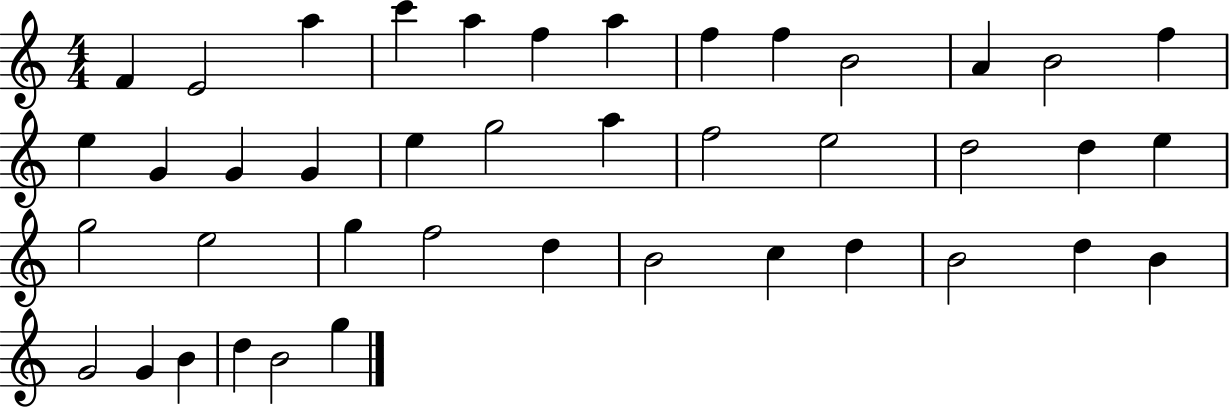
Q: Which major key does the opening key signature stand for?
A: C major